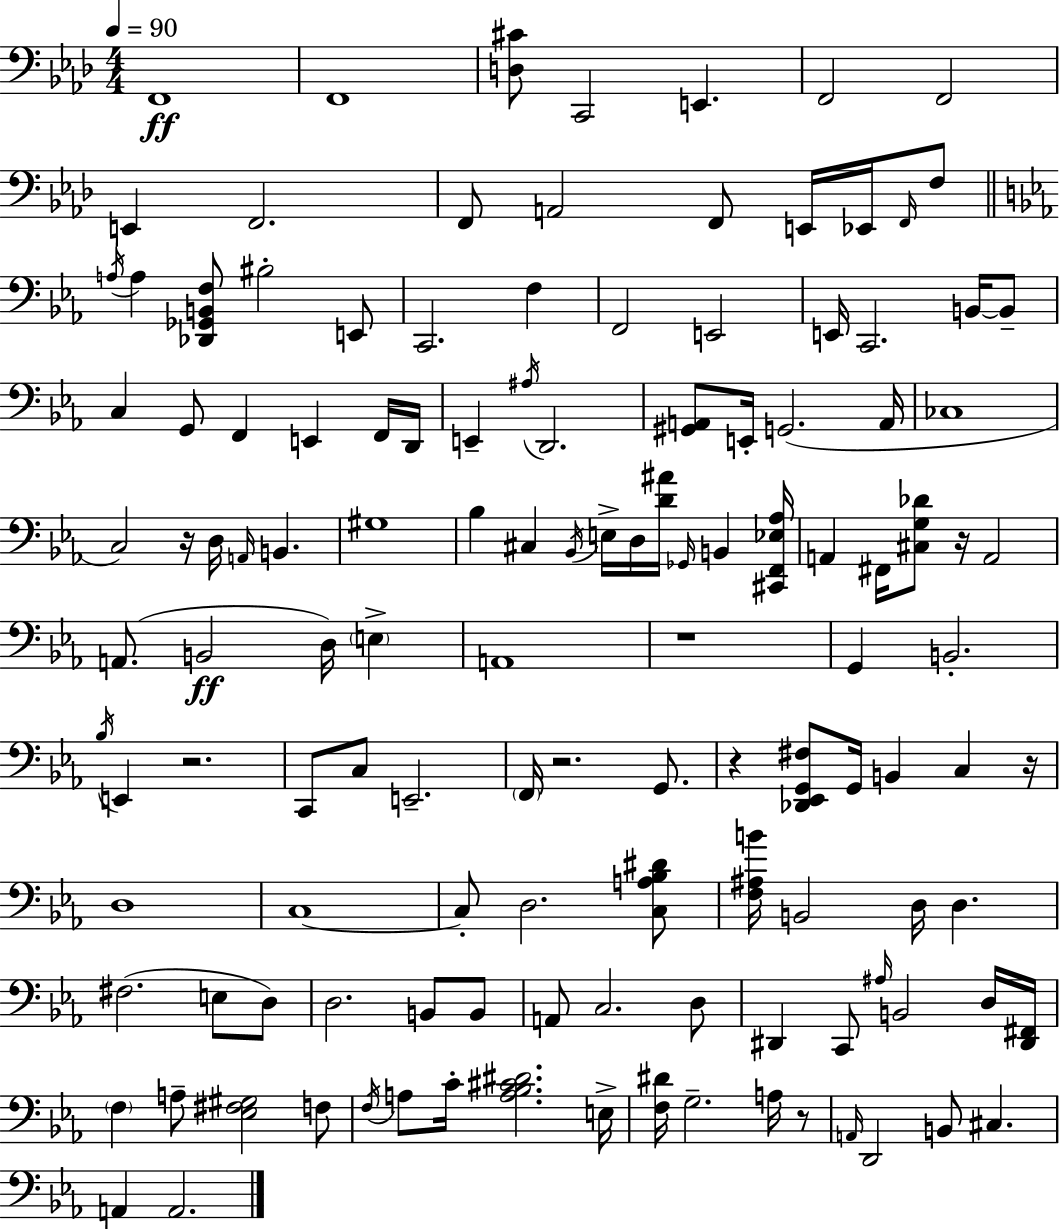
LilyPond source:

{
  \clef bass
  \numericTimeSignature
  \time 4/4
  \key aes \major
  \tempo 4 = 90
  f,1\ff | f,1 | <d cis'>8 c,2 e,4. | f,2 f,2 | \break e,4 f,2. | f,8 a,2 f,8 e,16 ees,16 \grace { f,16 } f8 | \bar "||" \break \key c \minor \acciaccatura { a16 } a4 <des, ges, b, f>8 bis2-. e,8 | c,2. f4 | f,2 e,2 | e,16 c,2. b,16~ b,8-- | \break c4 g,8 f,4 e,4 f,16 d,16 | e,4-- \acciaccatura { ais16 } d,2. | <gis, a,>8 e,16-. g,2.( a,16 | ces1 | \break c2) r16 d16 \grace { a,16 } b,4. | gis1 | bes4 cis4 \acciaccatura { bes,16 } e16-> d16 <d' ais'>16 \grace { ges,16 } b,4 <cis, f, ees aes>16 | a,4 fis,16 <cis g des'>8 r16 a,2 | \break a,8.( b,2\ff d16) \parenthesize e4-> | a,1 | r1 | g,4 b,2.-. | \break \acciaccatura { bes16 } e,4 r2. | c,8 c8 e,2.-- | \parenthesize f,16 r2. g,8. | r4 <des, ees, g, fis>8 g,16 b,4 c4 r16 | \break d1 | c1~ | c8-. d2. <c a bes dis'>8 | <f ais b'>16 b,2 d16 d4. | \break fis2.( e8 d8) | d2. b,8 b,8 | a,8 c2. d8 | dis,4 c,8 \grace { ais16 } b,2 d16 <dis, fis,>16 | \break \parenthesize f4 a8-- <ees fis gis>2 f8 | \acciaccatura { f16 } a8 c'16-. <a bes cis' dis'>2. e16-> | <f dis'>16 g2.-- a16 r8 | \grace { a,16 } d,2 b,8 cis4. | \break a,4 a,2. | \bar "|."
}